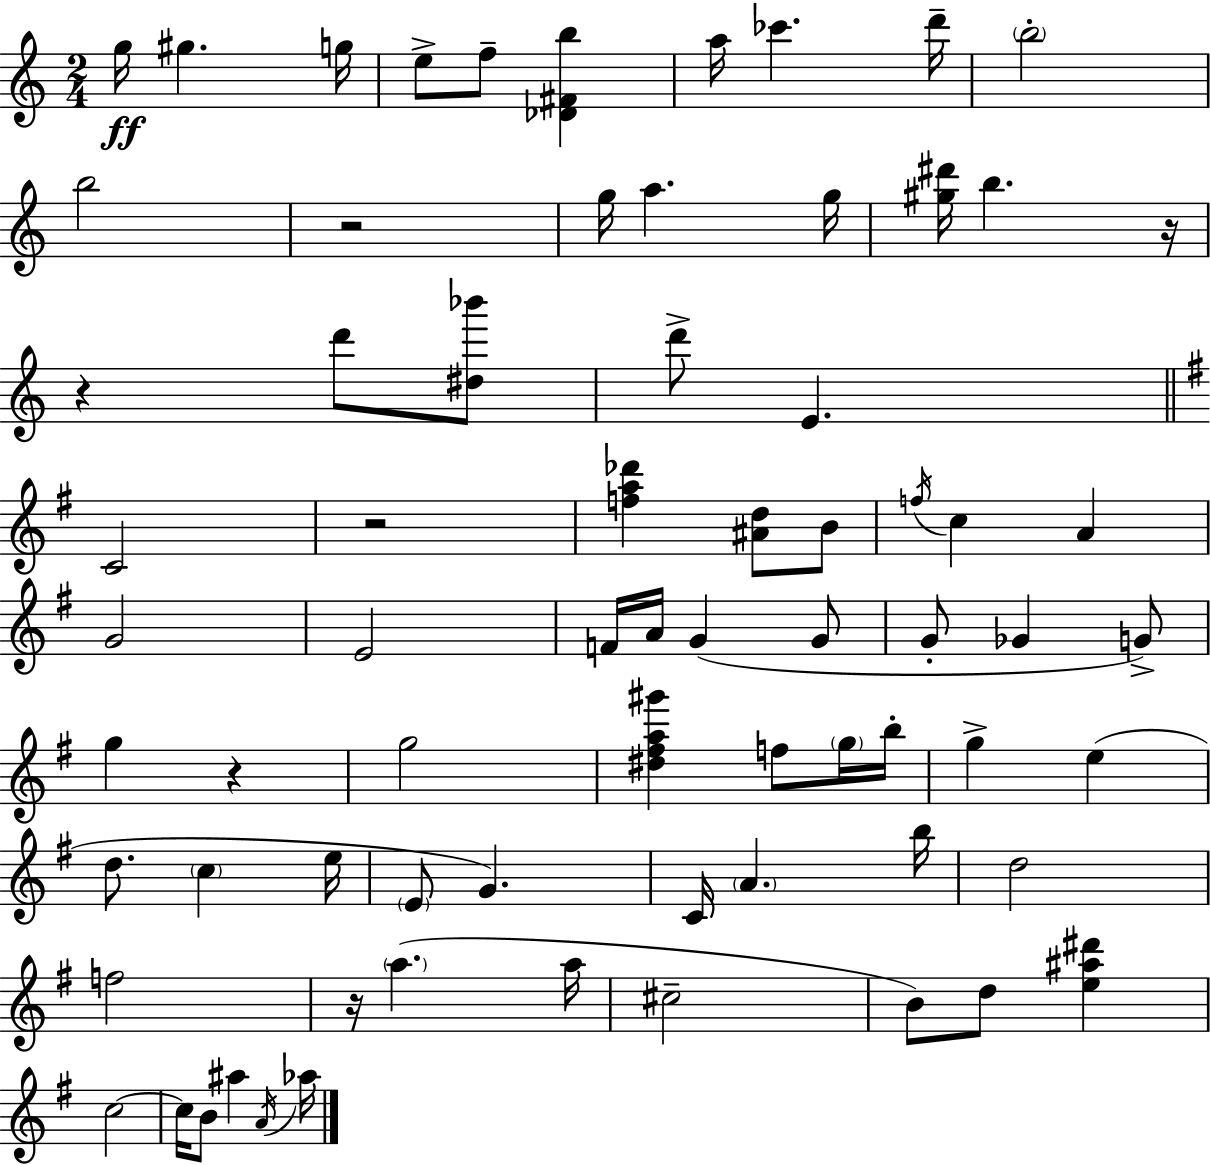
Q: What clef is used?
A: treble